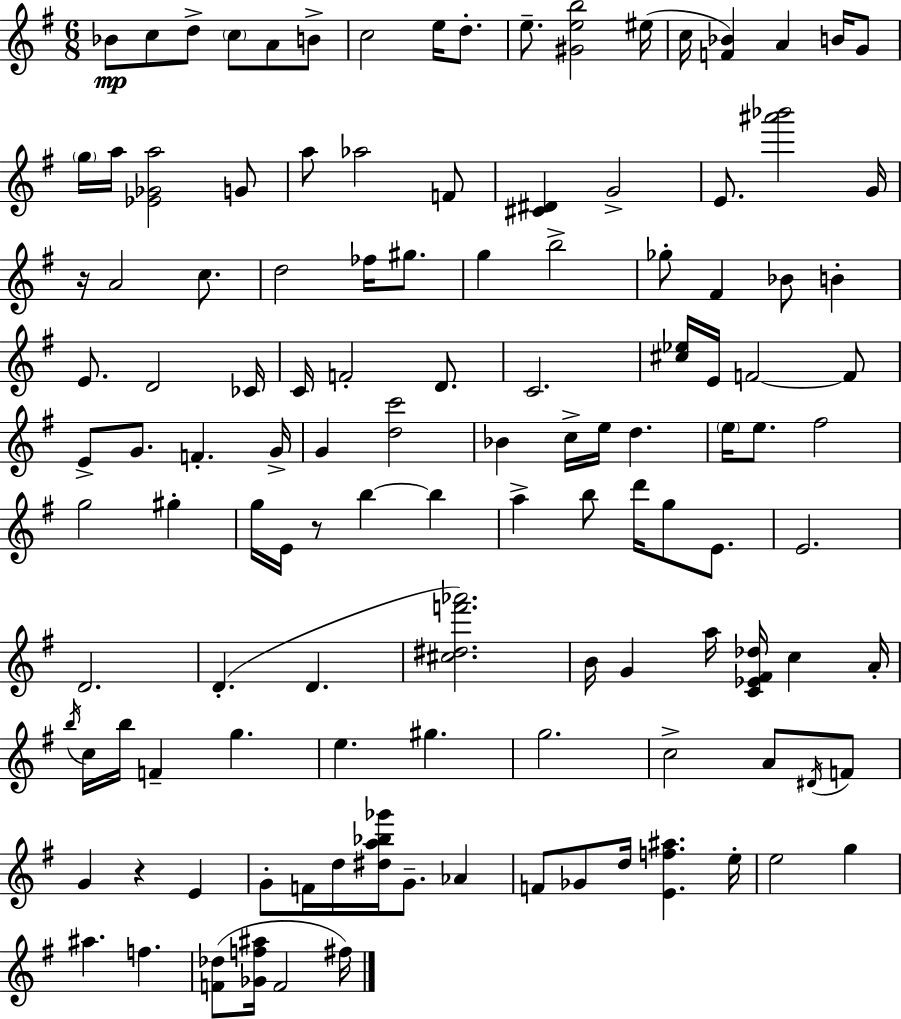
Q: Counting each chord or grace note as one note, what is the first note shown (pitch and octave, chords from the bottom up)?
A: Bb4